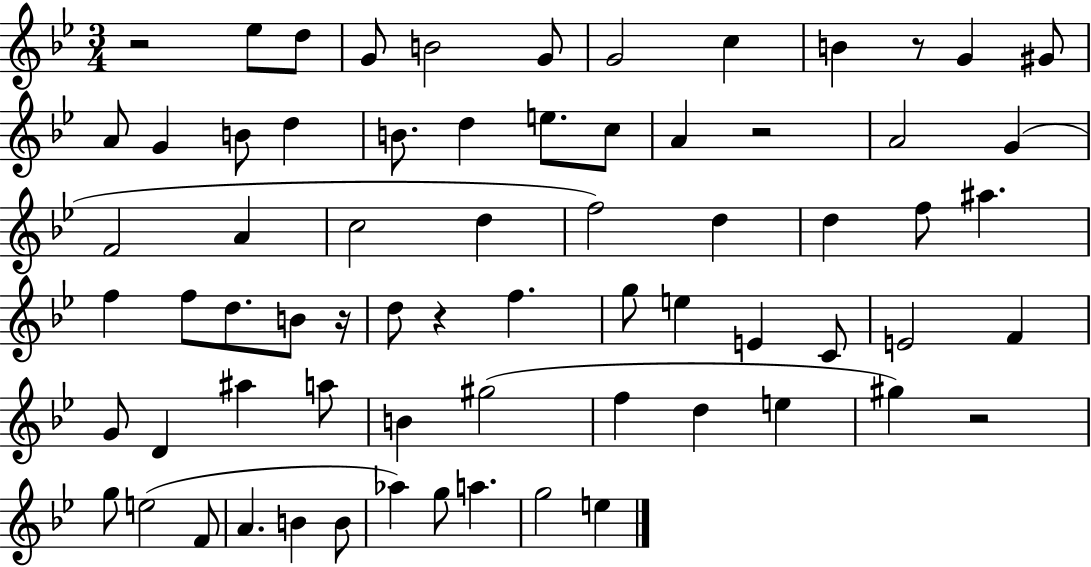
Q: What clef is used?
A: treble